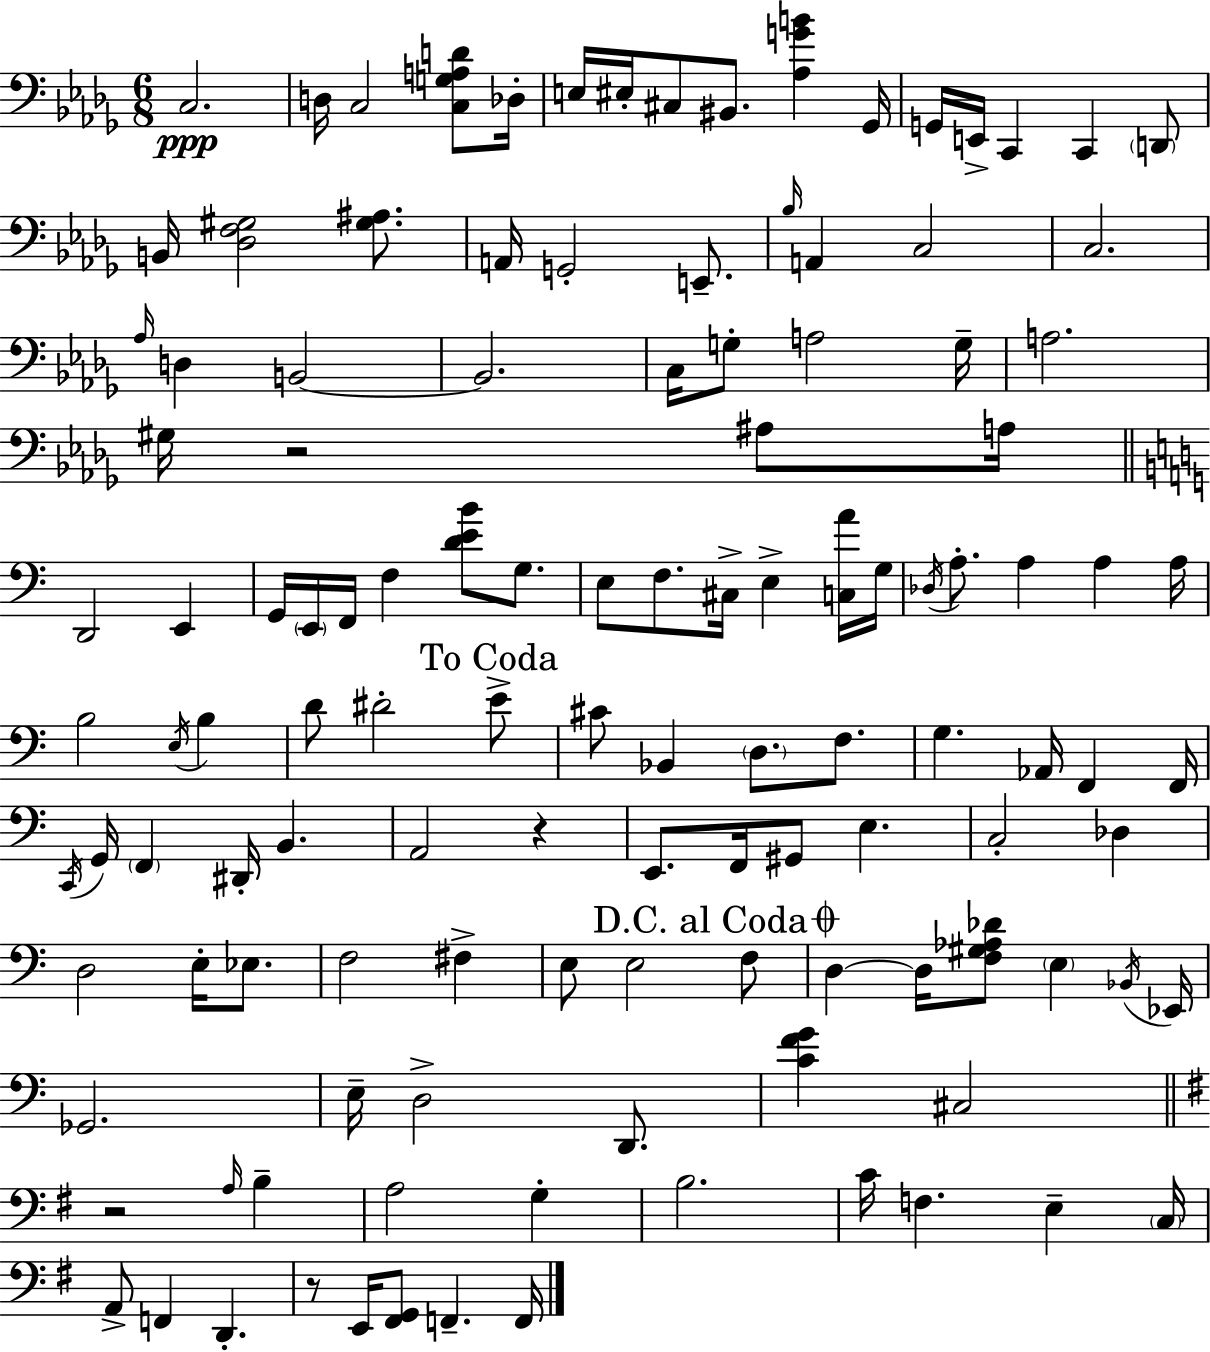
{
  \clef bass
  \numericTimeSignature
  \time 6/8
  \key bes \minor
  c2.\ppp | d16 c2 <c g a d'>8 des16-. | e16 eis16-. cis8 bis,8. <aes g' b'>4 ges,16 | g,16 e,16-> c,4 c,4 \parenthesize d,8 | \break b,16 <des f gis>2 <gis ais>8. | a,16 g,2-. e,8.-- | \grace { bes16 } a,4 c2 | c2. | \break \grace { aes16 } d4 b,2~ | b,2. | c16 g8-. a2 g16-- | a2. | \break gis16 r2 ais8 a16 | \bar "||" \break \key c \major d,2 e,4 | g,16 \parenthesize e,16 f,16 f4 <d' e' b'>8 g8. | e8 f8. cis16-> e4-> <c a'>16 g16 | \acciaccatura { des16 } a8.-. a4 a4 a16 | \break b2 \acciaccatura { e16 } b4 | d'8 dis'2-. e'8-> | \once \override Score.RehearsalMark.break-visibility = #begin-of-line-invisible \once \override Score.RehearsalMark.self-alignment-X = #RIGHT \mark "To Coda" cis'8 bes,4 \parenthesize d8. f8. | g4. aes,16 f,4 f,16 | \break \acciaccatura { c,16 } g,16 \parenthesize f,4 dis,16-. b,4. | a,2 r4 | e,8. f,16 gis,8 e4. | c2-. des4 | \break d2 e16-. ees8. | f2 fis4-> | e8 e2 f8 | \once \override Score.RehearsalMark.break-visibility = #begin-of-line-invisible \once \override Score.RehearsalMark.self-alignment-X = #RIGHT \mark "D.C. al Coda" <>^\markup { \musicglyph "scripts.coda" } d4~ d16 <f gis aes des'>8 \parenthesize e4 \acciaccatura { bes,16 } ees,16 | \break ges,2. | e16-- d2-> d,8. | <c' f' g'>4 cis2 | \bar "||" \break \key g \major r2 \grace { a16 } b4-- | a2 g4-. | b2. | c'16 f4. e4-- \parenthesize c16 | \break a,8-> f,4 d,4.-. | r8 e,16 <fis, g,>8 f,4.-- f,16 | \bar "|."
}